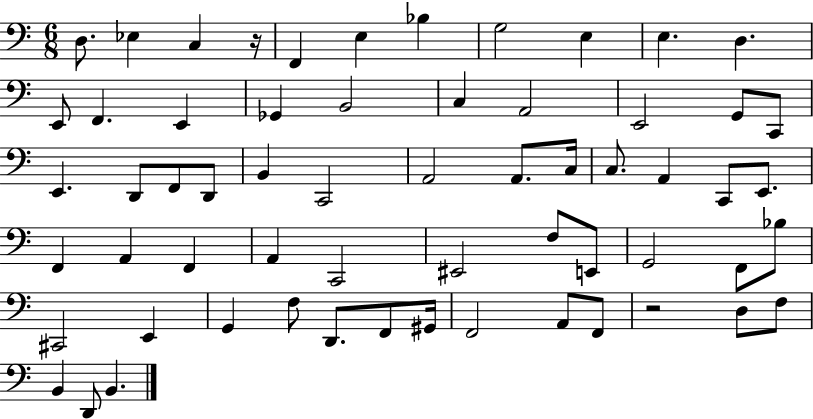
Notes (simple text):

D3/e. Eb3/q C3/q R/s F2/q E3/q Bb3/q G3/h E3/q E3/q. D3/q. E2/e F2/q. E2/q Gb2/q B2/h C3/q A2/h E2/h G2/e C2/e E2/q. D2/e F2/e D2/e B2/q C2/h A2/h A2/e. C3/s C3/e. A2/q C2/e E2/e. F2/q A2/q F2/q A2/q C2/h E#2/h F3/e E2/e G2/h F2/e Bb3/e C#2/h E2/q G2/q F3/e D2/e. F2/e G#2/s F2/h A2/e F2/e R/h D3/e F3/e B2/q D2/e B2/q.